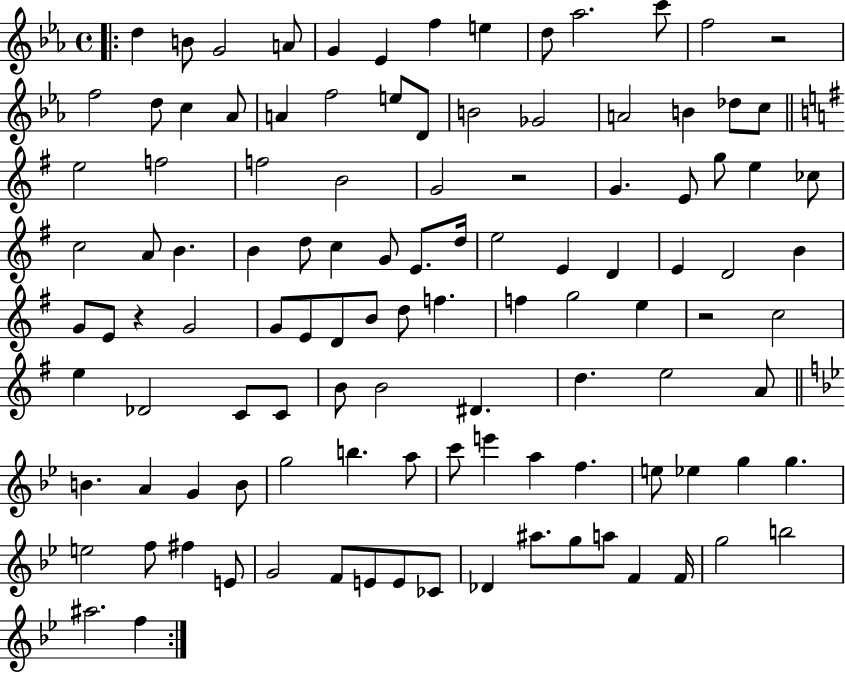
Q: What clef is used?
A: treble